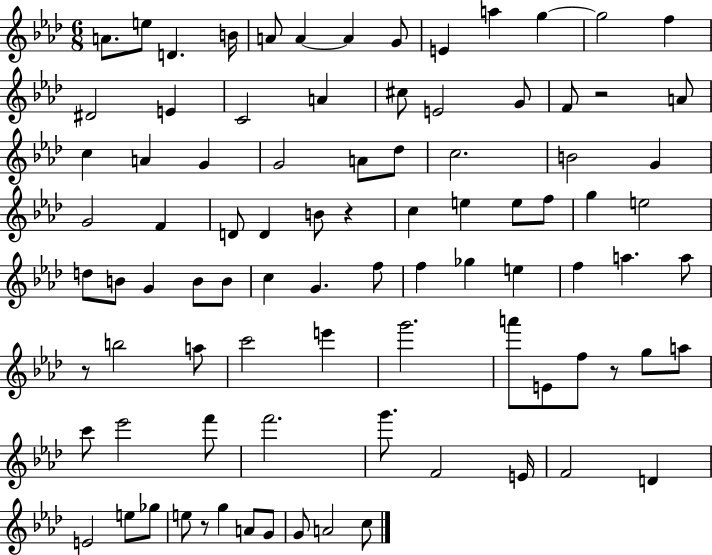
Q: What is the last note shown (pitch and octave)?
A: C5